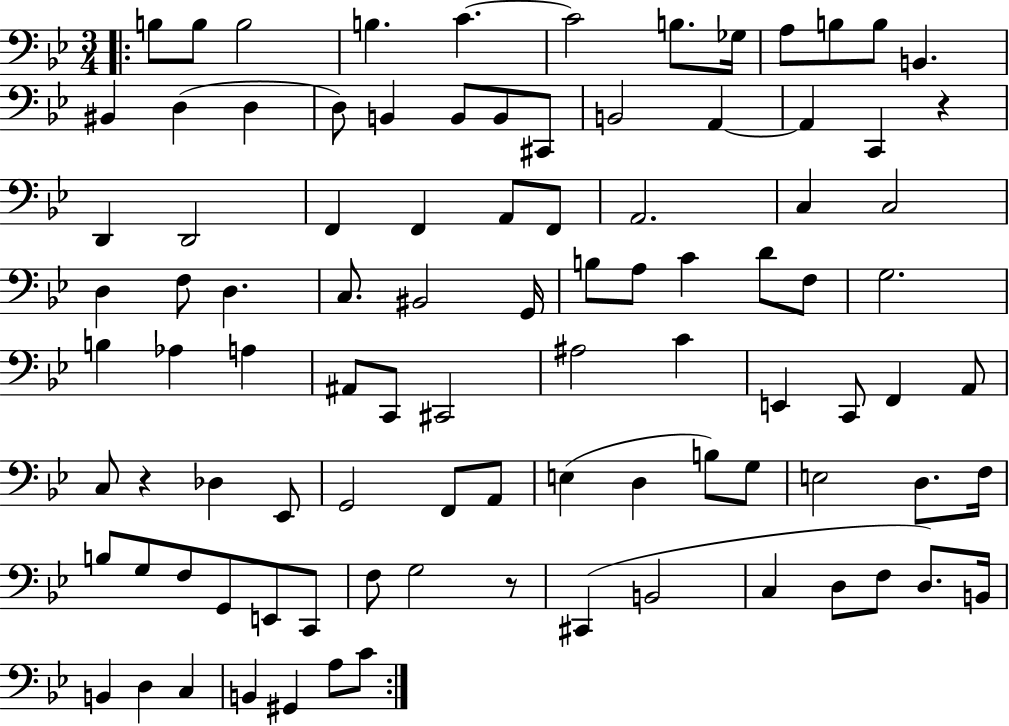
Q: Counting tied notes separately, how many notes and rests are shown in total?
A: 95